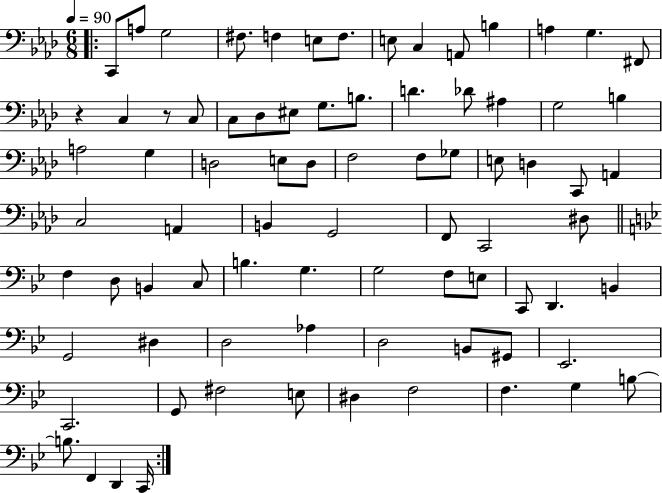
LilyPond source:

{
  \clef bass
  \numericTimeSignature
  \time 6/8
  \key aes \major
  \tempo 4 = 90
  \repeat volta 2 { \bar ".|:" c,8 a8 g2 | fis8. f4 e8 f8. | e8 c4 a,8 b4 | a4 g4. fis,8 | \break r4 c4 r8 c8 | c8 des8 eis8 g8. b8. | d'4. des'8 ais4 | g2 b4 | \break a2 g4 | d2 e8 d8 | f2 f8 ges8 | e8 d4 c,8 a,4 | \break c2 a,4 | b,4 g,2 | f,8 c,2 dis8 | \bar "||" \break \key bes \major f4 d8 b,4 c8 | b4. g4. | g2 f8 e8 | c,8 d,4. b,4 | \break g,2 dis4 | d2 aes4 | d2 b,8 gis,8 | ees,2. | \break c,2. | g,8 fis2 e8 | dis4 f2 | f4. g4 b8~ | \break b8. f,4 d,4 c,16 | }
}